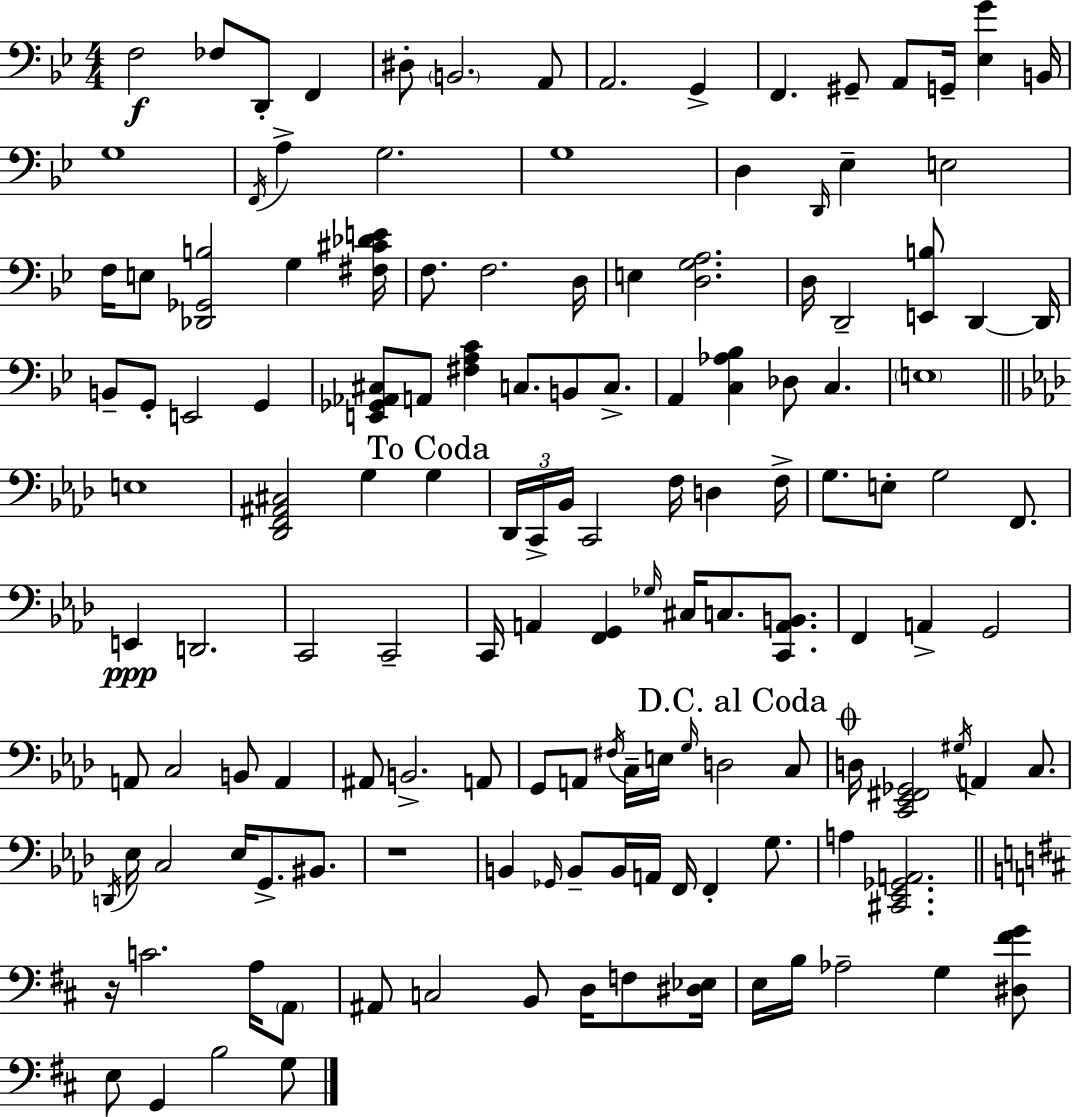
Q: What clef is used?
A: bass